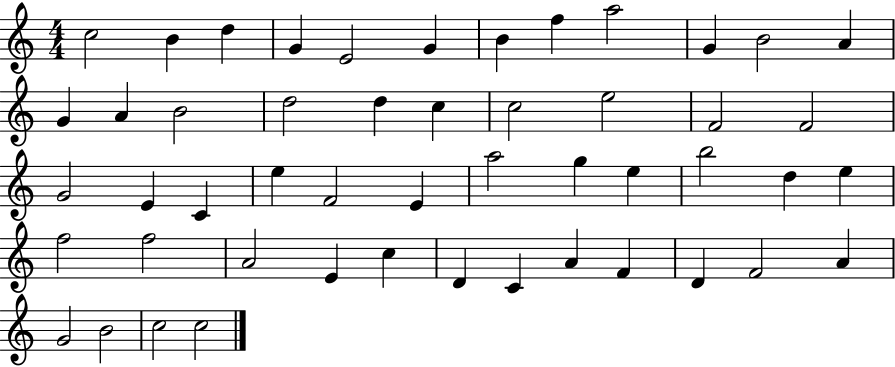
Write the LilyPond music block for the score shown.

{
  \clef treble
  \numericTimeSignature
  \time 4/4
  \key c \major
  c''2 b'4 d''4 | g'4 e'2 g'4 | b'4 f''4 a''2 | g'4 b'2 a'4 | \break g'4 a'4 b'2 | d''2 d''4 c''4 | c''2 e''2 | f'2 f'2 | \break g'2 e'4 c'4 | e''4 f'2 e'4 | a''2 g''4 e''4 | b''2 d''4 e''4 | \break f''2 f''2 | a'2 e'4 c''4 | d'4 c'4 a'4 f'4 | d'4 f'2 a'4 | \break g'2 b'2 | c''2 c''2 | \bar "|."
}